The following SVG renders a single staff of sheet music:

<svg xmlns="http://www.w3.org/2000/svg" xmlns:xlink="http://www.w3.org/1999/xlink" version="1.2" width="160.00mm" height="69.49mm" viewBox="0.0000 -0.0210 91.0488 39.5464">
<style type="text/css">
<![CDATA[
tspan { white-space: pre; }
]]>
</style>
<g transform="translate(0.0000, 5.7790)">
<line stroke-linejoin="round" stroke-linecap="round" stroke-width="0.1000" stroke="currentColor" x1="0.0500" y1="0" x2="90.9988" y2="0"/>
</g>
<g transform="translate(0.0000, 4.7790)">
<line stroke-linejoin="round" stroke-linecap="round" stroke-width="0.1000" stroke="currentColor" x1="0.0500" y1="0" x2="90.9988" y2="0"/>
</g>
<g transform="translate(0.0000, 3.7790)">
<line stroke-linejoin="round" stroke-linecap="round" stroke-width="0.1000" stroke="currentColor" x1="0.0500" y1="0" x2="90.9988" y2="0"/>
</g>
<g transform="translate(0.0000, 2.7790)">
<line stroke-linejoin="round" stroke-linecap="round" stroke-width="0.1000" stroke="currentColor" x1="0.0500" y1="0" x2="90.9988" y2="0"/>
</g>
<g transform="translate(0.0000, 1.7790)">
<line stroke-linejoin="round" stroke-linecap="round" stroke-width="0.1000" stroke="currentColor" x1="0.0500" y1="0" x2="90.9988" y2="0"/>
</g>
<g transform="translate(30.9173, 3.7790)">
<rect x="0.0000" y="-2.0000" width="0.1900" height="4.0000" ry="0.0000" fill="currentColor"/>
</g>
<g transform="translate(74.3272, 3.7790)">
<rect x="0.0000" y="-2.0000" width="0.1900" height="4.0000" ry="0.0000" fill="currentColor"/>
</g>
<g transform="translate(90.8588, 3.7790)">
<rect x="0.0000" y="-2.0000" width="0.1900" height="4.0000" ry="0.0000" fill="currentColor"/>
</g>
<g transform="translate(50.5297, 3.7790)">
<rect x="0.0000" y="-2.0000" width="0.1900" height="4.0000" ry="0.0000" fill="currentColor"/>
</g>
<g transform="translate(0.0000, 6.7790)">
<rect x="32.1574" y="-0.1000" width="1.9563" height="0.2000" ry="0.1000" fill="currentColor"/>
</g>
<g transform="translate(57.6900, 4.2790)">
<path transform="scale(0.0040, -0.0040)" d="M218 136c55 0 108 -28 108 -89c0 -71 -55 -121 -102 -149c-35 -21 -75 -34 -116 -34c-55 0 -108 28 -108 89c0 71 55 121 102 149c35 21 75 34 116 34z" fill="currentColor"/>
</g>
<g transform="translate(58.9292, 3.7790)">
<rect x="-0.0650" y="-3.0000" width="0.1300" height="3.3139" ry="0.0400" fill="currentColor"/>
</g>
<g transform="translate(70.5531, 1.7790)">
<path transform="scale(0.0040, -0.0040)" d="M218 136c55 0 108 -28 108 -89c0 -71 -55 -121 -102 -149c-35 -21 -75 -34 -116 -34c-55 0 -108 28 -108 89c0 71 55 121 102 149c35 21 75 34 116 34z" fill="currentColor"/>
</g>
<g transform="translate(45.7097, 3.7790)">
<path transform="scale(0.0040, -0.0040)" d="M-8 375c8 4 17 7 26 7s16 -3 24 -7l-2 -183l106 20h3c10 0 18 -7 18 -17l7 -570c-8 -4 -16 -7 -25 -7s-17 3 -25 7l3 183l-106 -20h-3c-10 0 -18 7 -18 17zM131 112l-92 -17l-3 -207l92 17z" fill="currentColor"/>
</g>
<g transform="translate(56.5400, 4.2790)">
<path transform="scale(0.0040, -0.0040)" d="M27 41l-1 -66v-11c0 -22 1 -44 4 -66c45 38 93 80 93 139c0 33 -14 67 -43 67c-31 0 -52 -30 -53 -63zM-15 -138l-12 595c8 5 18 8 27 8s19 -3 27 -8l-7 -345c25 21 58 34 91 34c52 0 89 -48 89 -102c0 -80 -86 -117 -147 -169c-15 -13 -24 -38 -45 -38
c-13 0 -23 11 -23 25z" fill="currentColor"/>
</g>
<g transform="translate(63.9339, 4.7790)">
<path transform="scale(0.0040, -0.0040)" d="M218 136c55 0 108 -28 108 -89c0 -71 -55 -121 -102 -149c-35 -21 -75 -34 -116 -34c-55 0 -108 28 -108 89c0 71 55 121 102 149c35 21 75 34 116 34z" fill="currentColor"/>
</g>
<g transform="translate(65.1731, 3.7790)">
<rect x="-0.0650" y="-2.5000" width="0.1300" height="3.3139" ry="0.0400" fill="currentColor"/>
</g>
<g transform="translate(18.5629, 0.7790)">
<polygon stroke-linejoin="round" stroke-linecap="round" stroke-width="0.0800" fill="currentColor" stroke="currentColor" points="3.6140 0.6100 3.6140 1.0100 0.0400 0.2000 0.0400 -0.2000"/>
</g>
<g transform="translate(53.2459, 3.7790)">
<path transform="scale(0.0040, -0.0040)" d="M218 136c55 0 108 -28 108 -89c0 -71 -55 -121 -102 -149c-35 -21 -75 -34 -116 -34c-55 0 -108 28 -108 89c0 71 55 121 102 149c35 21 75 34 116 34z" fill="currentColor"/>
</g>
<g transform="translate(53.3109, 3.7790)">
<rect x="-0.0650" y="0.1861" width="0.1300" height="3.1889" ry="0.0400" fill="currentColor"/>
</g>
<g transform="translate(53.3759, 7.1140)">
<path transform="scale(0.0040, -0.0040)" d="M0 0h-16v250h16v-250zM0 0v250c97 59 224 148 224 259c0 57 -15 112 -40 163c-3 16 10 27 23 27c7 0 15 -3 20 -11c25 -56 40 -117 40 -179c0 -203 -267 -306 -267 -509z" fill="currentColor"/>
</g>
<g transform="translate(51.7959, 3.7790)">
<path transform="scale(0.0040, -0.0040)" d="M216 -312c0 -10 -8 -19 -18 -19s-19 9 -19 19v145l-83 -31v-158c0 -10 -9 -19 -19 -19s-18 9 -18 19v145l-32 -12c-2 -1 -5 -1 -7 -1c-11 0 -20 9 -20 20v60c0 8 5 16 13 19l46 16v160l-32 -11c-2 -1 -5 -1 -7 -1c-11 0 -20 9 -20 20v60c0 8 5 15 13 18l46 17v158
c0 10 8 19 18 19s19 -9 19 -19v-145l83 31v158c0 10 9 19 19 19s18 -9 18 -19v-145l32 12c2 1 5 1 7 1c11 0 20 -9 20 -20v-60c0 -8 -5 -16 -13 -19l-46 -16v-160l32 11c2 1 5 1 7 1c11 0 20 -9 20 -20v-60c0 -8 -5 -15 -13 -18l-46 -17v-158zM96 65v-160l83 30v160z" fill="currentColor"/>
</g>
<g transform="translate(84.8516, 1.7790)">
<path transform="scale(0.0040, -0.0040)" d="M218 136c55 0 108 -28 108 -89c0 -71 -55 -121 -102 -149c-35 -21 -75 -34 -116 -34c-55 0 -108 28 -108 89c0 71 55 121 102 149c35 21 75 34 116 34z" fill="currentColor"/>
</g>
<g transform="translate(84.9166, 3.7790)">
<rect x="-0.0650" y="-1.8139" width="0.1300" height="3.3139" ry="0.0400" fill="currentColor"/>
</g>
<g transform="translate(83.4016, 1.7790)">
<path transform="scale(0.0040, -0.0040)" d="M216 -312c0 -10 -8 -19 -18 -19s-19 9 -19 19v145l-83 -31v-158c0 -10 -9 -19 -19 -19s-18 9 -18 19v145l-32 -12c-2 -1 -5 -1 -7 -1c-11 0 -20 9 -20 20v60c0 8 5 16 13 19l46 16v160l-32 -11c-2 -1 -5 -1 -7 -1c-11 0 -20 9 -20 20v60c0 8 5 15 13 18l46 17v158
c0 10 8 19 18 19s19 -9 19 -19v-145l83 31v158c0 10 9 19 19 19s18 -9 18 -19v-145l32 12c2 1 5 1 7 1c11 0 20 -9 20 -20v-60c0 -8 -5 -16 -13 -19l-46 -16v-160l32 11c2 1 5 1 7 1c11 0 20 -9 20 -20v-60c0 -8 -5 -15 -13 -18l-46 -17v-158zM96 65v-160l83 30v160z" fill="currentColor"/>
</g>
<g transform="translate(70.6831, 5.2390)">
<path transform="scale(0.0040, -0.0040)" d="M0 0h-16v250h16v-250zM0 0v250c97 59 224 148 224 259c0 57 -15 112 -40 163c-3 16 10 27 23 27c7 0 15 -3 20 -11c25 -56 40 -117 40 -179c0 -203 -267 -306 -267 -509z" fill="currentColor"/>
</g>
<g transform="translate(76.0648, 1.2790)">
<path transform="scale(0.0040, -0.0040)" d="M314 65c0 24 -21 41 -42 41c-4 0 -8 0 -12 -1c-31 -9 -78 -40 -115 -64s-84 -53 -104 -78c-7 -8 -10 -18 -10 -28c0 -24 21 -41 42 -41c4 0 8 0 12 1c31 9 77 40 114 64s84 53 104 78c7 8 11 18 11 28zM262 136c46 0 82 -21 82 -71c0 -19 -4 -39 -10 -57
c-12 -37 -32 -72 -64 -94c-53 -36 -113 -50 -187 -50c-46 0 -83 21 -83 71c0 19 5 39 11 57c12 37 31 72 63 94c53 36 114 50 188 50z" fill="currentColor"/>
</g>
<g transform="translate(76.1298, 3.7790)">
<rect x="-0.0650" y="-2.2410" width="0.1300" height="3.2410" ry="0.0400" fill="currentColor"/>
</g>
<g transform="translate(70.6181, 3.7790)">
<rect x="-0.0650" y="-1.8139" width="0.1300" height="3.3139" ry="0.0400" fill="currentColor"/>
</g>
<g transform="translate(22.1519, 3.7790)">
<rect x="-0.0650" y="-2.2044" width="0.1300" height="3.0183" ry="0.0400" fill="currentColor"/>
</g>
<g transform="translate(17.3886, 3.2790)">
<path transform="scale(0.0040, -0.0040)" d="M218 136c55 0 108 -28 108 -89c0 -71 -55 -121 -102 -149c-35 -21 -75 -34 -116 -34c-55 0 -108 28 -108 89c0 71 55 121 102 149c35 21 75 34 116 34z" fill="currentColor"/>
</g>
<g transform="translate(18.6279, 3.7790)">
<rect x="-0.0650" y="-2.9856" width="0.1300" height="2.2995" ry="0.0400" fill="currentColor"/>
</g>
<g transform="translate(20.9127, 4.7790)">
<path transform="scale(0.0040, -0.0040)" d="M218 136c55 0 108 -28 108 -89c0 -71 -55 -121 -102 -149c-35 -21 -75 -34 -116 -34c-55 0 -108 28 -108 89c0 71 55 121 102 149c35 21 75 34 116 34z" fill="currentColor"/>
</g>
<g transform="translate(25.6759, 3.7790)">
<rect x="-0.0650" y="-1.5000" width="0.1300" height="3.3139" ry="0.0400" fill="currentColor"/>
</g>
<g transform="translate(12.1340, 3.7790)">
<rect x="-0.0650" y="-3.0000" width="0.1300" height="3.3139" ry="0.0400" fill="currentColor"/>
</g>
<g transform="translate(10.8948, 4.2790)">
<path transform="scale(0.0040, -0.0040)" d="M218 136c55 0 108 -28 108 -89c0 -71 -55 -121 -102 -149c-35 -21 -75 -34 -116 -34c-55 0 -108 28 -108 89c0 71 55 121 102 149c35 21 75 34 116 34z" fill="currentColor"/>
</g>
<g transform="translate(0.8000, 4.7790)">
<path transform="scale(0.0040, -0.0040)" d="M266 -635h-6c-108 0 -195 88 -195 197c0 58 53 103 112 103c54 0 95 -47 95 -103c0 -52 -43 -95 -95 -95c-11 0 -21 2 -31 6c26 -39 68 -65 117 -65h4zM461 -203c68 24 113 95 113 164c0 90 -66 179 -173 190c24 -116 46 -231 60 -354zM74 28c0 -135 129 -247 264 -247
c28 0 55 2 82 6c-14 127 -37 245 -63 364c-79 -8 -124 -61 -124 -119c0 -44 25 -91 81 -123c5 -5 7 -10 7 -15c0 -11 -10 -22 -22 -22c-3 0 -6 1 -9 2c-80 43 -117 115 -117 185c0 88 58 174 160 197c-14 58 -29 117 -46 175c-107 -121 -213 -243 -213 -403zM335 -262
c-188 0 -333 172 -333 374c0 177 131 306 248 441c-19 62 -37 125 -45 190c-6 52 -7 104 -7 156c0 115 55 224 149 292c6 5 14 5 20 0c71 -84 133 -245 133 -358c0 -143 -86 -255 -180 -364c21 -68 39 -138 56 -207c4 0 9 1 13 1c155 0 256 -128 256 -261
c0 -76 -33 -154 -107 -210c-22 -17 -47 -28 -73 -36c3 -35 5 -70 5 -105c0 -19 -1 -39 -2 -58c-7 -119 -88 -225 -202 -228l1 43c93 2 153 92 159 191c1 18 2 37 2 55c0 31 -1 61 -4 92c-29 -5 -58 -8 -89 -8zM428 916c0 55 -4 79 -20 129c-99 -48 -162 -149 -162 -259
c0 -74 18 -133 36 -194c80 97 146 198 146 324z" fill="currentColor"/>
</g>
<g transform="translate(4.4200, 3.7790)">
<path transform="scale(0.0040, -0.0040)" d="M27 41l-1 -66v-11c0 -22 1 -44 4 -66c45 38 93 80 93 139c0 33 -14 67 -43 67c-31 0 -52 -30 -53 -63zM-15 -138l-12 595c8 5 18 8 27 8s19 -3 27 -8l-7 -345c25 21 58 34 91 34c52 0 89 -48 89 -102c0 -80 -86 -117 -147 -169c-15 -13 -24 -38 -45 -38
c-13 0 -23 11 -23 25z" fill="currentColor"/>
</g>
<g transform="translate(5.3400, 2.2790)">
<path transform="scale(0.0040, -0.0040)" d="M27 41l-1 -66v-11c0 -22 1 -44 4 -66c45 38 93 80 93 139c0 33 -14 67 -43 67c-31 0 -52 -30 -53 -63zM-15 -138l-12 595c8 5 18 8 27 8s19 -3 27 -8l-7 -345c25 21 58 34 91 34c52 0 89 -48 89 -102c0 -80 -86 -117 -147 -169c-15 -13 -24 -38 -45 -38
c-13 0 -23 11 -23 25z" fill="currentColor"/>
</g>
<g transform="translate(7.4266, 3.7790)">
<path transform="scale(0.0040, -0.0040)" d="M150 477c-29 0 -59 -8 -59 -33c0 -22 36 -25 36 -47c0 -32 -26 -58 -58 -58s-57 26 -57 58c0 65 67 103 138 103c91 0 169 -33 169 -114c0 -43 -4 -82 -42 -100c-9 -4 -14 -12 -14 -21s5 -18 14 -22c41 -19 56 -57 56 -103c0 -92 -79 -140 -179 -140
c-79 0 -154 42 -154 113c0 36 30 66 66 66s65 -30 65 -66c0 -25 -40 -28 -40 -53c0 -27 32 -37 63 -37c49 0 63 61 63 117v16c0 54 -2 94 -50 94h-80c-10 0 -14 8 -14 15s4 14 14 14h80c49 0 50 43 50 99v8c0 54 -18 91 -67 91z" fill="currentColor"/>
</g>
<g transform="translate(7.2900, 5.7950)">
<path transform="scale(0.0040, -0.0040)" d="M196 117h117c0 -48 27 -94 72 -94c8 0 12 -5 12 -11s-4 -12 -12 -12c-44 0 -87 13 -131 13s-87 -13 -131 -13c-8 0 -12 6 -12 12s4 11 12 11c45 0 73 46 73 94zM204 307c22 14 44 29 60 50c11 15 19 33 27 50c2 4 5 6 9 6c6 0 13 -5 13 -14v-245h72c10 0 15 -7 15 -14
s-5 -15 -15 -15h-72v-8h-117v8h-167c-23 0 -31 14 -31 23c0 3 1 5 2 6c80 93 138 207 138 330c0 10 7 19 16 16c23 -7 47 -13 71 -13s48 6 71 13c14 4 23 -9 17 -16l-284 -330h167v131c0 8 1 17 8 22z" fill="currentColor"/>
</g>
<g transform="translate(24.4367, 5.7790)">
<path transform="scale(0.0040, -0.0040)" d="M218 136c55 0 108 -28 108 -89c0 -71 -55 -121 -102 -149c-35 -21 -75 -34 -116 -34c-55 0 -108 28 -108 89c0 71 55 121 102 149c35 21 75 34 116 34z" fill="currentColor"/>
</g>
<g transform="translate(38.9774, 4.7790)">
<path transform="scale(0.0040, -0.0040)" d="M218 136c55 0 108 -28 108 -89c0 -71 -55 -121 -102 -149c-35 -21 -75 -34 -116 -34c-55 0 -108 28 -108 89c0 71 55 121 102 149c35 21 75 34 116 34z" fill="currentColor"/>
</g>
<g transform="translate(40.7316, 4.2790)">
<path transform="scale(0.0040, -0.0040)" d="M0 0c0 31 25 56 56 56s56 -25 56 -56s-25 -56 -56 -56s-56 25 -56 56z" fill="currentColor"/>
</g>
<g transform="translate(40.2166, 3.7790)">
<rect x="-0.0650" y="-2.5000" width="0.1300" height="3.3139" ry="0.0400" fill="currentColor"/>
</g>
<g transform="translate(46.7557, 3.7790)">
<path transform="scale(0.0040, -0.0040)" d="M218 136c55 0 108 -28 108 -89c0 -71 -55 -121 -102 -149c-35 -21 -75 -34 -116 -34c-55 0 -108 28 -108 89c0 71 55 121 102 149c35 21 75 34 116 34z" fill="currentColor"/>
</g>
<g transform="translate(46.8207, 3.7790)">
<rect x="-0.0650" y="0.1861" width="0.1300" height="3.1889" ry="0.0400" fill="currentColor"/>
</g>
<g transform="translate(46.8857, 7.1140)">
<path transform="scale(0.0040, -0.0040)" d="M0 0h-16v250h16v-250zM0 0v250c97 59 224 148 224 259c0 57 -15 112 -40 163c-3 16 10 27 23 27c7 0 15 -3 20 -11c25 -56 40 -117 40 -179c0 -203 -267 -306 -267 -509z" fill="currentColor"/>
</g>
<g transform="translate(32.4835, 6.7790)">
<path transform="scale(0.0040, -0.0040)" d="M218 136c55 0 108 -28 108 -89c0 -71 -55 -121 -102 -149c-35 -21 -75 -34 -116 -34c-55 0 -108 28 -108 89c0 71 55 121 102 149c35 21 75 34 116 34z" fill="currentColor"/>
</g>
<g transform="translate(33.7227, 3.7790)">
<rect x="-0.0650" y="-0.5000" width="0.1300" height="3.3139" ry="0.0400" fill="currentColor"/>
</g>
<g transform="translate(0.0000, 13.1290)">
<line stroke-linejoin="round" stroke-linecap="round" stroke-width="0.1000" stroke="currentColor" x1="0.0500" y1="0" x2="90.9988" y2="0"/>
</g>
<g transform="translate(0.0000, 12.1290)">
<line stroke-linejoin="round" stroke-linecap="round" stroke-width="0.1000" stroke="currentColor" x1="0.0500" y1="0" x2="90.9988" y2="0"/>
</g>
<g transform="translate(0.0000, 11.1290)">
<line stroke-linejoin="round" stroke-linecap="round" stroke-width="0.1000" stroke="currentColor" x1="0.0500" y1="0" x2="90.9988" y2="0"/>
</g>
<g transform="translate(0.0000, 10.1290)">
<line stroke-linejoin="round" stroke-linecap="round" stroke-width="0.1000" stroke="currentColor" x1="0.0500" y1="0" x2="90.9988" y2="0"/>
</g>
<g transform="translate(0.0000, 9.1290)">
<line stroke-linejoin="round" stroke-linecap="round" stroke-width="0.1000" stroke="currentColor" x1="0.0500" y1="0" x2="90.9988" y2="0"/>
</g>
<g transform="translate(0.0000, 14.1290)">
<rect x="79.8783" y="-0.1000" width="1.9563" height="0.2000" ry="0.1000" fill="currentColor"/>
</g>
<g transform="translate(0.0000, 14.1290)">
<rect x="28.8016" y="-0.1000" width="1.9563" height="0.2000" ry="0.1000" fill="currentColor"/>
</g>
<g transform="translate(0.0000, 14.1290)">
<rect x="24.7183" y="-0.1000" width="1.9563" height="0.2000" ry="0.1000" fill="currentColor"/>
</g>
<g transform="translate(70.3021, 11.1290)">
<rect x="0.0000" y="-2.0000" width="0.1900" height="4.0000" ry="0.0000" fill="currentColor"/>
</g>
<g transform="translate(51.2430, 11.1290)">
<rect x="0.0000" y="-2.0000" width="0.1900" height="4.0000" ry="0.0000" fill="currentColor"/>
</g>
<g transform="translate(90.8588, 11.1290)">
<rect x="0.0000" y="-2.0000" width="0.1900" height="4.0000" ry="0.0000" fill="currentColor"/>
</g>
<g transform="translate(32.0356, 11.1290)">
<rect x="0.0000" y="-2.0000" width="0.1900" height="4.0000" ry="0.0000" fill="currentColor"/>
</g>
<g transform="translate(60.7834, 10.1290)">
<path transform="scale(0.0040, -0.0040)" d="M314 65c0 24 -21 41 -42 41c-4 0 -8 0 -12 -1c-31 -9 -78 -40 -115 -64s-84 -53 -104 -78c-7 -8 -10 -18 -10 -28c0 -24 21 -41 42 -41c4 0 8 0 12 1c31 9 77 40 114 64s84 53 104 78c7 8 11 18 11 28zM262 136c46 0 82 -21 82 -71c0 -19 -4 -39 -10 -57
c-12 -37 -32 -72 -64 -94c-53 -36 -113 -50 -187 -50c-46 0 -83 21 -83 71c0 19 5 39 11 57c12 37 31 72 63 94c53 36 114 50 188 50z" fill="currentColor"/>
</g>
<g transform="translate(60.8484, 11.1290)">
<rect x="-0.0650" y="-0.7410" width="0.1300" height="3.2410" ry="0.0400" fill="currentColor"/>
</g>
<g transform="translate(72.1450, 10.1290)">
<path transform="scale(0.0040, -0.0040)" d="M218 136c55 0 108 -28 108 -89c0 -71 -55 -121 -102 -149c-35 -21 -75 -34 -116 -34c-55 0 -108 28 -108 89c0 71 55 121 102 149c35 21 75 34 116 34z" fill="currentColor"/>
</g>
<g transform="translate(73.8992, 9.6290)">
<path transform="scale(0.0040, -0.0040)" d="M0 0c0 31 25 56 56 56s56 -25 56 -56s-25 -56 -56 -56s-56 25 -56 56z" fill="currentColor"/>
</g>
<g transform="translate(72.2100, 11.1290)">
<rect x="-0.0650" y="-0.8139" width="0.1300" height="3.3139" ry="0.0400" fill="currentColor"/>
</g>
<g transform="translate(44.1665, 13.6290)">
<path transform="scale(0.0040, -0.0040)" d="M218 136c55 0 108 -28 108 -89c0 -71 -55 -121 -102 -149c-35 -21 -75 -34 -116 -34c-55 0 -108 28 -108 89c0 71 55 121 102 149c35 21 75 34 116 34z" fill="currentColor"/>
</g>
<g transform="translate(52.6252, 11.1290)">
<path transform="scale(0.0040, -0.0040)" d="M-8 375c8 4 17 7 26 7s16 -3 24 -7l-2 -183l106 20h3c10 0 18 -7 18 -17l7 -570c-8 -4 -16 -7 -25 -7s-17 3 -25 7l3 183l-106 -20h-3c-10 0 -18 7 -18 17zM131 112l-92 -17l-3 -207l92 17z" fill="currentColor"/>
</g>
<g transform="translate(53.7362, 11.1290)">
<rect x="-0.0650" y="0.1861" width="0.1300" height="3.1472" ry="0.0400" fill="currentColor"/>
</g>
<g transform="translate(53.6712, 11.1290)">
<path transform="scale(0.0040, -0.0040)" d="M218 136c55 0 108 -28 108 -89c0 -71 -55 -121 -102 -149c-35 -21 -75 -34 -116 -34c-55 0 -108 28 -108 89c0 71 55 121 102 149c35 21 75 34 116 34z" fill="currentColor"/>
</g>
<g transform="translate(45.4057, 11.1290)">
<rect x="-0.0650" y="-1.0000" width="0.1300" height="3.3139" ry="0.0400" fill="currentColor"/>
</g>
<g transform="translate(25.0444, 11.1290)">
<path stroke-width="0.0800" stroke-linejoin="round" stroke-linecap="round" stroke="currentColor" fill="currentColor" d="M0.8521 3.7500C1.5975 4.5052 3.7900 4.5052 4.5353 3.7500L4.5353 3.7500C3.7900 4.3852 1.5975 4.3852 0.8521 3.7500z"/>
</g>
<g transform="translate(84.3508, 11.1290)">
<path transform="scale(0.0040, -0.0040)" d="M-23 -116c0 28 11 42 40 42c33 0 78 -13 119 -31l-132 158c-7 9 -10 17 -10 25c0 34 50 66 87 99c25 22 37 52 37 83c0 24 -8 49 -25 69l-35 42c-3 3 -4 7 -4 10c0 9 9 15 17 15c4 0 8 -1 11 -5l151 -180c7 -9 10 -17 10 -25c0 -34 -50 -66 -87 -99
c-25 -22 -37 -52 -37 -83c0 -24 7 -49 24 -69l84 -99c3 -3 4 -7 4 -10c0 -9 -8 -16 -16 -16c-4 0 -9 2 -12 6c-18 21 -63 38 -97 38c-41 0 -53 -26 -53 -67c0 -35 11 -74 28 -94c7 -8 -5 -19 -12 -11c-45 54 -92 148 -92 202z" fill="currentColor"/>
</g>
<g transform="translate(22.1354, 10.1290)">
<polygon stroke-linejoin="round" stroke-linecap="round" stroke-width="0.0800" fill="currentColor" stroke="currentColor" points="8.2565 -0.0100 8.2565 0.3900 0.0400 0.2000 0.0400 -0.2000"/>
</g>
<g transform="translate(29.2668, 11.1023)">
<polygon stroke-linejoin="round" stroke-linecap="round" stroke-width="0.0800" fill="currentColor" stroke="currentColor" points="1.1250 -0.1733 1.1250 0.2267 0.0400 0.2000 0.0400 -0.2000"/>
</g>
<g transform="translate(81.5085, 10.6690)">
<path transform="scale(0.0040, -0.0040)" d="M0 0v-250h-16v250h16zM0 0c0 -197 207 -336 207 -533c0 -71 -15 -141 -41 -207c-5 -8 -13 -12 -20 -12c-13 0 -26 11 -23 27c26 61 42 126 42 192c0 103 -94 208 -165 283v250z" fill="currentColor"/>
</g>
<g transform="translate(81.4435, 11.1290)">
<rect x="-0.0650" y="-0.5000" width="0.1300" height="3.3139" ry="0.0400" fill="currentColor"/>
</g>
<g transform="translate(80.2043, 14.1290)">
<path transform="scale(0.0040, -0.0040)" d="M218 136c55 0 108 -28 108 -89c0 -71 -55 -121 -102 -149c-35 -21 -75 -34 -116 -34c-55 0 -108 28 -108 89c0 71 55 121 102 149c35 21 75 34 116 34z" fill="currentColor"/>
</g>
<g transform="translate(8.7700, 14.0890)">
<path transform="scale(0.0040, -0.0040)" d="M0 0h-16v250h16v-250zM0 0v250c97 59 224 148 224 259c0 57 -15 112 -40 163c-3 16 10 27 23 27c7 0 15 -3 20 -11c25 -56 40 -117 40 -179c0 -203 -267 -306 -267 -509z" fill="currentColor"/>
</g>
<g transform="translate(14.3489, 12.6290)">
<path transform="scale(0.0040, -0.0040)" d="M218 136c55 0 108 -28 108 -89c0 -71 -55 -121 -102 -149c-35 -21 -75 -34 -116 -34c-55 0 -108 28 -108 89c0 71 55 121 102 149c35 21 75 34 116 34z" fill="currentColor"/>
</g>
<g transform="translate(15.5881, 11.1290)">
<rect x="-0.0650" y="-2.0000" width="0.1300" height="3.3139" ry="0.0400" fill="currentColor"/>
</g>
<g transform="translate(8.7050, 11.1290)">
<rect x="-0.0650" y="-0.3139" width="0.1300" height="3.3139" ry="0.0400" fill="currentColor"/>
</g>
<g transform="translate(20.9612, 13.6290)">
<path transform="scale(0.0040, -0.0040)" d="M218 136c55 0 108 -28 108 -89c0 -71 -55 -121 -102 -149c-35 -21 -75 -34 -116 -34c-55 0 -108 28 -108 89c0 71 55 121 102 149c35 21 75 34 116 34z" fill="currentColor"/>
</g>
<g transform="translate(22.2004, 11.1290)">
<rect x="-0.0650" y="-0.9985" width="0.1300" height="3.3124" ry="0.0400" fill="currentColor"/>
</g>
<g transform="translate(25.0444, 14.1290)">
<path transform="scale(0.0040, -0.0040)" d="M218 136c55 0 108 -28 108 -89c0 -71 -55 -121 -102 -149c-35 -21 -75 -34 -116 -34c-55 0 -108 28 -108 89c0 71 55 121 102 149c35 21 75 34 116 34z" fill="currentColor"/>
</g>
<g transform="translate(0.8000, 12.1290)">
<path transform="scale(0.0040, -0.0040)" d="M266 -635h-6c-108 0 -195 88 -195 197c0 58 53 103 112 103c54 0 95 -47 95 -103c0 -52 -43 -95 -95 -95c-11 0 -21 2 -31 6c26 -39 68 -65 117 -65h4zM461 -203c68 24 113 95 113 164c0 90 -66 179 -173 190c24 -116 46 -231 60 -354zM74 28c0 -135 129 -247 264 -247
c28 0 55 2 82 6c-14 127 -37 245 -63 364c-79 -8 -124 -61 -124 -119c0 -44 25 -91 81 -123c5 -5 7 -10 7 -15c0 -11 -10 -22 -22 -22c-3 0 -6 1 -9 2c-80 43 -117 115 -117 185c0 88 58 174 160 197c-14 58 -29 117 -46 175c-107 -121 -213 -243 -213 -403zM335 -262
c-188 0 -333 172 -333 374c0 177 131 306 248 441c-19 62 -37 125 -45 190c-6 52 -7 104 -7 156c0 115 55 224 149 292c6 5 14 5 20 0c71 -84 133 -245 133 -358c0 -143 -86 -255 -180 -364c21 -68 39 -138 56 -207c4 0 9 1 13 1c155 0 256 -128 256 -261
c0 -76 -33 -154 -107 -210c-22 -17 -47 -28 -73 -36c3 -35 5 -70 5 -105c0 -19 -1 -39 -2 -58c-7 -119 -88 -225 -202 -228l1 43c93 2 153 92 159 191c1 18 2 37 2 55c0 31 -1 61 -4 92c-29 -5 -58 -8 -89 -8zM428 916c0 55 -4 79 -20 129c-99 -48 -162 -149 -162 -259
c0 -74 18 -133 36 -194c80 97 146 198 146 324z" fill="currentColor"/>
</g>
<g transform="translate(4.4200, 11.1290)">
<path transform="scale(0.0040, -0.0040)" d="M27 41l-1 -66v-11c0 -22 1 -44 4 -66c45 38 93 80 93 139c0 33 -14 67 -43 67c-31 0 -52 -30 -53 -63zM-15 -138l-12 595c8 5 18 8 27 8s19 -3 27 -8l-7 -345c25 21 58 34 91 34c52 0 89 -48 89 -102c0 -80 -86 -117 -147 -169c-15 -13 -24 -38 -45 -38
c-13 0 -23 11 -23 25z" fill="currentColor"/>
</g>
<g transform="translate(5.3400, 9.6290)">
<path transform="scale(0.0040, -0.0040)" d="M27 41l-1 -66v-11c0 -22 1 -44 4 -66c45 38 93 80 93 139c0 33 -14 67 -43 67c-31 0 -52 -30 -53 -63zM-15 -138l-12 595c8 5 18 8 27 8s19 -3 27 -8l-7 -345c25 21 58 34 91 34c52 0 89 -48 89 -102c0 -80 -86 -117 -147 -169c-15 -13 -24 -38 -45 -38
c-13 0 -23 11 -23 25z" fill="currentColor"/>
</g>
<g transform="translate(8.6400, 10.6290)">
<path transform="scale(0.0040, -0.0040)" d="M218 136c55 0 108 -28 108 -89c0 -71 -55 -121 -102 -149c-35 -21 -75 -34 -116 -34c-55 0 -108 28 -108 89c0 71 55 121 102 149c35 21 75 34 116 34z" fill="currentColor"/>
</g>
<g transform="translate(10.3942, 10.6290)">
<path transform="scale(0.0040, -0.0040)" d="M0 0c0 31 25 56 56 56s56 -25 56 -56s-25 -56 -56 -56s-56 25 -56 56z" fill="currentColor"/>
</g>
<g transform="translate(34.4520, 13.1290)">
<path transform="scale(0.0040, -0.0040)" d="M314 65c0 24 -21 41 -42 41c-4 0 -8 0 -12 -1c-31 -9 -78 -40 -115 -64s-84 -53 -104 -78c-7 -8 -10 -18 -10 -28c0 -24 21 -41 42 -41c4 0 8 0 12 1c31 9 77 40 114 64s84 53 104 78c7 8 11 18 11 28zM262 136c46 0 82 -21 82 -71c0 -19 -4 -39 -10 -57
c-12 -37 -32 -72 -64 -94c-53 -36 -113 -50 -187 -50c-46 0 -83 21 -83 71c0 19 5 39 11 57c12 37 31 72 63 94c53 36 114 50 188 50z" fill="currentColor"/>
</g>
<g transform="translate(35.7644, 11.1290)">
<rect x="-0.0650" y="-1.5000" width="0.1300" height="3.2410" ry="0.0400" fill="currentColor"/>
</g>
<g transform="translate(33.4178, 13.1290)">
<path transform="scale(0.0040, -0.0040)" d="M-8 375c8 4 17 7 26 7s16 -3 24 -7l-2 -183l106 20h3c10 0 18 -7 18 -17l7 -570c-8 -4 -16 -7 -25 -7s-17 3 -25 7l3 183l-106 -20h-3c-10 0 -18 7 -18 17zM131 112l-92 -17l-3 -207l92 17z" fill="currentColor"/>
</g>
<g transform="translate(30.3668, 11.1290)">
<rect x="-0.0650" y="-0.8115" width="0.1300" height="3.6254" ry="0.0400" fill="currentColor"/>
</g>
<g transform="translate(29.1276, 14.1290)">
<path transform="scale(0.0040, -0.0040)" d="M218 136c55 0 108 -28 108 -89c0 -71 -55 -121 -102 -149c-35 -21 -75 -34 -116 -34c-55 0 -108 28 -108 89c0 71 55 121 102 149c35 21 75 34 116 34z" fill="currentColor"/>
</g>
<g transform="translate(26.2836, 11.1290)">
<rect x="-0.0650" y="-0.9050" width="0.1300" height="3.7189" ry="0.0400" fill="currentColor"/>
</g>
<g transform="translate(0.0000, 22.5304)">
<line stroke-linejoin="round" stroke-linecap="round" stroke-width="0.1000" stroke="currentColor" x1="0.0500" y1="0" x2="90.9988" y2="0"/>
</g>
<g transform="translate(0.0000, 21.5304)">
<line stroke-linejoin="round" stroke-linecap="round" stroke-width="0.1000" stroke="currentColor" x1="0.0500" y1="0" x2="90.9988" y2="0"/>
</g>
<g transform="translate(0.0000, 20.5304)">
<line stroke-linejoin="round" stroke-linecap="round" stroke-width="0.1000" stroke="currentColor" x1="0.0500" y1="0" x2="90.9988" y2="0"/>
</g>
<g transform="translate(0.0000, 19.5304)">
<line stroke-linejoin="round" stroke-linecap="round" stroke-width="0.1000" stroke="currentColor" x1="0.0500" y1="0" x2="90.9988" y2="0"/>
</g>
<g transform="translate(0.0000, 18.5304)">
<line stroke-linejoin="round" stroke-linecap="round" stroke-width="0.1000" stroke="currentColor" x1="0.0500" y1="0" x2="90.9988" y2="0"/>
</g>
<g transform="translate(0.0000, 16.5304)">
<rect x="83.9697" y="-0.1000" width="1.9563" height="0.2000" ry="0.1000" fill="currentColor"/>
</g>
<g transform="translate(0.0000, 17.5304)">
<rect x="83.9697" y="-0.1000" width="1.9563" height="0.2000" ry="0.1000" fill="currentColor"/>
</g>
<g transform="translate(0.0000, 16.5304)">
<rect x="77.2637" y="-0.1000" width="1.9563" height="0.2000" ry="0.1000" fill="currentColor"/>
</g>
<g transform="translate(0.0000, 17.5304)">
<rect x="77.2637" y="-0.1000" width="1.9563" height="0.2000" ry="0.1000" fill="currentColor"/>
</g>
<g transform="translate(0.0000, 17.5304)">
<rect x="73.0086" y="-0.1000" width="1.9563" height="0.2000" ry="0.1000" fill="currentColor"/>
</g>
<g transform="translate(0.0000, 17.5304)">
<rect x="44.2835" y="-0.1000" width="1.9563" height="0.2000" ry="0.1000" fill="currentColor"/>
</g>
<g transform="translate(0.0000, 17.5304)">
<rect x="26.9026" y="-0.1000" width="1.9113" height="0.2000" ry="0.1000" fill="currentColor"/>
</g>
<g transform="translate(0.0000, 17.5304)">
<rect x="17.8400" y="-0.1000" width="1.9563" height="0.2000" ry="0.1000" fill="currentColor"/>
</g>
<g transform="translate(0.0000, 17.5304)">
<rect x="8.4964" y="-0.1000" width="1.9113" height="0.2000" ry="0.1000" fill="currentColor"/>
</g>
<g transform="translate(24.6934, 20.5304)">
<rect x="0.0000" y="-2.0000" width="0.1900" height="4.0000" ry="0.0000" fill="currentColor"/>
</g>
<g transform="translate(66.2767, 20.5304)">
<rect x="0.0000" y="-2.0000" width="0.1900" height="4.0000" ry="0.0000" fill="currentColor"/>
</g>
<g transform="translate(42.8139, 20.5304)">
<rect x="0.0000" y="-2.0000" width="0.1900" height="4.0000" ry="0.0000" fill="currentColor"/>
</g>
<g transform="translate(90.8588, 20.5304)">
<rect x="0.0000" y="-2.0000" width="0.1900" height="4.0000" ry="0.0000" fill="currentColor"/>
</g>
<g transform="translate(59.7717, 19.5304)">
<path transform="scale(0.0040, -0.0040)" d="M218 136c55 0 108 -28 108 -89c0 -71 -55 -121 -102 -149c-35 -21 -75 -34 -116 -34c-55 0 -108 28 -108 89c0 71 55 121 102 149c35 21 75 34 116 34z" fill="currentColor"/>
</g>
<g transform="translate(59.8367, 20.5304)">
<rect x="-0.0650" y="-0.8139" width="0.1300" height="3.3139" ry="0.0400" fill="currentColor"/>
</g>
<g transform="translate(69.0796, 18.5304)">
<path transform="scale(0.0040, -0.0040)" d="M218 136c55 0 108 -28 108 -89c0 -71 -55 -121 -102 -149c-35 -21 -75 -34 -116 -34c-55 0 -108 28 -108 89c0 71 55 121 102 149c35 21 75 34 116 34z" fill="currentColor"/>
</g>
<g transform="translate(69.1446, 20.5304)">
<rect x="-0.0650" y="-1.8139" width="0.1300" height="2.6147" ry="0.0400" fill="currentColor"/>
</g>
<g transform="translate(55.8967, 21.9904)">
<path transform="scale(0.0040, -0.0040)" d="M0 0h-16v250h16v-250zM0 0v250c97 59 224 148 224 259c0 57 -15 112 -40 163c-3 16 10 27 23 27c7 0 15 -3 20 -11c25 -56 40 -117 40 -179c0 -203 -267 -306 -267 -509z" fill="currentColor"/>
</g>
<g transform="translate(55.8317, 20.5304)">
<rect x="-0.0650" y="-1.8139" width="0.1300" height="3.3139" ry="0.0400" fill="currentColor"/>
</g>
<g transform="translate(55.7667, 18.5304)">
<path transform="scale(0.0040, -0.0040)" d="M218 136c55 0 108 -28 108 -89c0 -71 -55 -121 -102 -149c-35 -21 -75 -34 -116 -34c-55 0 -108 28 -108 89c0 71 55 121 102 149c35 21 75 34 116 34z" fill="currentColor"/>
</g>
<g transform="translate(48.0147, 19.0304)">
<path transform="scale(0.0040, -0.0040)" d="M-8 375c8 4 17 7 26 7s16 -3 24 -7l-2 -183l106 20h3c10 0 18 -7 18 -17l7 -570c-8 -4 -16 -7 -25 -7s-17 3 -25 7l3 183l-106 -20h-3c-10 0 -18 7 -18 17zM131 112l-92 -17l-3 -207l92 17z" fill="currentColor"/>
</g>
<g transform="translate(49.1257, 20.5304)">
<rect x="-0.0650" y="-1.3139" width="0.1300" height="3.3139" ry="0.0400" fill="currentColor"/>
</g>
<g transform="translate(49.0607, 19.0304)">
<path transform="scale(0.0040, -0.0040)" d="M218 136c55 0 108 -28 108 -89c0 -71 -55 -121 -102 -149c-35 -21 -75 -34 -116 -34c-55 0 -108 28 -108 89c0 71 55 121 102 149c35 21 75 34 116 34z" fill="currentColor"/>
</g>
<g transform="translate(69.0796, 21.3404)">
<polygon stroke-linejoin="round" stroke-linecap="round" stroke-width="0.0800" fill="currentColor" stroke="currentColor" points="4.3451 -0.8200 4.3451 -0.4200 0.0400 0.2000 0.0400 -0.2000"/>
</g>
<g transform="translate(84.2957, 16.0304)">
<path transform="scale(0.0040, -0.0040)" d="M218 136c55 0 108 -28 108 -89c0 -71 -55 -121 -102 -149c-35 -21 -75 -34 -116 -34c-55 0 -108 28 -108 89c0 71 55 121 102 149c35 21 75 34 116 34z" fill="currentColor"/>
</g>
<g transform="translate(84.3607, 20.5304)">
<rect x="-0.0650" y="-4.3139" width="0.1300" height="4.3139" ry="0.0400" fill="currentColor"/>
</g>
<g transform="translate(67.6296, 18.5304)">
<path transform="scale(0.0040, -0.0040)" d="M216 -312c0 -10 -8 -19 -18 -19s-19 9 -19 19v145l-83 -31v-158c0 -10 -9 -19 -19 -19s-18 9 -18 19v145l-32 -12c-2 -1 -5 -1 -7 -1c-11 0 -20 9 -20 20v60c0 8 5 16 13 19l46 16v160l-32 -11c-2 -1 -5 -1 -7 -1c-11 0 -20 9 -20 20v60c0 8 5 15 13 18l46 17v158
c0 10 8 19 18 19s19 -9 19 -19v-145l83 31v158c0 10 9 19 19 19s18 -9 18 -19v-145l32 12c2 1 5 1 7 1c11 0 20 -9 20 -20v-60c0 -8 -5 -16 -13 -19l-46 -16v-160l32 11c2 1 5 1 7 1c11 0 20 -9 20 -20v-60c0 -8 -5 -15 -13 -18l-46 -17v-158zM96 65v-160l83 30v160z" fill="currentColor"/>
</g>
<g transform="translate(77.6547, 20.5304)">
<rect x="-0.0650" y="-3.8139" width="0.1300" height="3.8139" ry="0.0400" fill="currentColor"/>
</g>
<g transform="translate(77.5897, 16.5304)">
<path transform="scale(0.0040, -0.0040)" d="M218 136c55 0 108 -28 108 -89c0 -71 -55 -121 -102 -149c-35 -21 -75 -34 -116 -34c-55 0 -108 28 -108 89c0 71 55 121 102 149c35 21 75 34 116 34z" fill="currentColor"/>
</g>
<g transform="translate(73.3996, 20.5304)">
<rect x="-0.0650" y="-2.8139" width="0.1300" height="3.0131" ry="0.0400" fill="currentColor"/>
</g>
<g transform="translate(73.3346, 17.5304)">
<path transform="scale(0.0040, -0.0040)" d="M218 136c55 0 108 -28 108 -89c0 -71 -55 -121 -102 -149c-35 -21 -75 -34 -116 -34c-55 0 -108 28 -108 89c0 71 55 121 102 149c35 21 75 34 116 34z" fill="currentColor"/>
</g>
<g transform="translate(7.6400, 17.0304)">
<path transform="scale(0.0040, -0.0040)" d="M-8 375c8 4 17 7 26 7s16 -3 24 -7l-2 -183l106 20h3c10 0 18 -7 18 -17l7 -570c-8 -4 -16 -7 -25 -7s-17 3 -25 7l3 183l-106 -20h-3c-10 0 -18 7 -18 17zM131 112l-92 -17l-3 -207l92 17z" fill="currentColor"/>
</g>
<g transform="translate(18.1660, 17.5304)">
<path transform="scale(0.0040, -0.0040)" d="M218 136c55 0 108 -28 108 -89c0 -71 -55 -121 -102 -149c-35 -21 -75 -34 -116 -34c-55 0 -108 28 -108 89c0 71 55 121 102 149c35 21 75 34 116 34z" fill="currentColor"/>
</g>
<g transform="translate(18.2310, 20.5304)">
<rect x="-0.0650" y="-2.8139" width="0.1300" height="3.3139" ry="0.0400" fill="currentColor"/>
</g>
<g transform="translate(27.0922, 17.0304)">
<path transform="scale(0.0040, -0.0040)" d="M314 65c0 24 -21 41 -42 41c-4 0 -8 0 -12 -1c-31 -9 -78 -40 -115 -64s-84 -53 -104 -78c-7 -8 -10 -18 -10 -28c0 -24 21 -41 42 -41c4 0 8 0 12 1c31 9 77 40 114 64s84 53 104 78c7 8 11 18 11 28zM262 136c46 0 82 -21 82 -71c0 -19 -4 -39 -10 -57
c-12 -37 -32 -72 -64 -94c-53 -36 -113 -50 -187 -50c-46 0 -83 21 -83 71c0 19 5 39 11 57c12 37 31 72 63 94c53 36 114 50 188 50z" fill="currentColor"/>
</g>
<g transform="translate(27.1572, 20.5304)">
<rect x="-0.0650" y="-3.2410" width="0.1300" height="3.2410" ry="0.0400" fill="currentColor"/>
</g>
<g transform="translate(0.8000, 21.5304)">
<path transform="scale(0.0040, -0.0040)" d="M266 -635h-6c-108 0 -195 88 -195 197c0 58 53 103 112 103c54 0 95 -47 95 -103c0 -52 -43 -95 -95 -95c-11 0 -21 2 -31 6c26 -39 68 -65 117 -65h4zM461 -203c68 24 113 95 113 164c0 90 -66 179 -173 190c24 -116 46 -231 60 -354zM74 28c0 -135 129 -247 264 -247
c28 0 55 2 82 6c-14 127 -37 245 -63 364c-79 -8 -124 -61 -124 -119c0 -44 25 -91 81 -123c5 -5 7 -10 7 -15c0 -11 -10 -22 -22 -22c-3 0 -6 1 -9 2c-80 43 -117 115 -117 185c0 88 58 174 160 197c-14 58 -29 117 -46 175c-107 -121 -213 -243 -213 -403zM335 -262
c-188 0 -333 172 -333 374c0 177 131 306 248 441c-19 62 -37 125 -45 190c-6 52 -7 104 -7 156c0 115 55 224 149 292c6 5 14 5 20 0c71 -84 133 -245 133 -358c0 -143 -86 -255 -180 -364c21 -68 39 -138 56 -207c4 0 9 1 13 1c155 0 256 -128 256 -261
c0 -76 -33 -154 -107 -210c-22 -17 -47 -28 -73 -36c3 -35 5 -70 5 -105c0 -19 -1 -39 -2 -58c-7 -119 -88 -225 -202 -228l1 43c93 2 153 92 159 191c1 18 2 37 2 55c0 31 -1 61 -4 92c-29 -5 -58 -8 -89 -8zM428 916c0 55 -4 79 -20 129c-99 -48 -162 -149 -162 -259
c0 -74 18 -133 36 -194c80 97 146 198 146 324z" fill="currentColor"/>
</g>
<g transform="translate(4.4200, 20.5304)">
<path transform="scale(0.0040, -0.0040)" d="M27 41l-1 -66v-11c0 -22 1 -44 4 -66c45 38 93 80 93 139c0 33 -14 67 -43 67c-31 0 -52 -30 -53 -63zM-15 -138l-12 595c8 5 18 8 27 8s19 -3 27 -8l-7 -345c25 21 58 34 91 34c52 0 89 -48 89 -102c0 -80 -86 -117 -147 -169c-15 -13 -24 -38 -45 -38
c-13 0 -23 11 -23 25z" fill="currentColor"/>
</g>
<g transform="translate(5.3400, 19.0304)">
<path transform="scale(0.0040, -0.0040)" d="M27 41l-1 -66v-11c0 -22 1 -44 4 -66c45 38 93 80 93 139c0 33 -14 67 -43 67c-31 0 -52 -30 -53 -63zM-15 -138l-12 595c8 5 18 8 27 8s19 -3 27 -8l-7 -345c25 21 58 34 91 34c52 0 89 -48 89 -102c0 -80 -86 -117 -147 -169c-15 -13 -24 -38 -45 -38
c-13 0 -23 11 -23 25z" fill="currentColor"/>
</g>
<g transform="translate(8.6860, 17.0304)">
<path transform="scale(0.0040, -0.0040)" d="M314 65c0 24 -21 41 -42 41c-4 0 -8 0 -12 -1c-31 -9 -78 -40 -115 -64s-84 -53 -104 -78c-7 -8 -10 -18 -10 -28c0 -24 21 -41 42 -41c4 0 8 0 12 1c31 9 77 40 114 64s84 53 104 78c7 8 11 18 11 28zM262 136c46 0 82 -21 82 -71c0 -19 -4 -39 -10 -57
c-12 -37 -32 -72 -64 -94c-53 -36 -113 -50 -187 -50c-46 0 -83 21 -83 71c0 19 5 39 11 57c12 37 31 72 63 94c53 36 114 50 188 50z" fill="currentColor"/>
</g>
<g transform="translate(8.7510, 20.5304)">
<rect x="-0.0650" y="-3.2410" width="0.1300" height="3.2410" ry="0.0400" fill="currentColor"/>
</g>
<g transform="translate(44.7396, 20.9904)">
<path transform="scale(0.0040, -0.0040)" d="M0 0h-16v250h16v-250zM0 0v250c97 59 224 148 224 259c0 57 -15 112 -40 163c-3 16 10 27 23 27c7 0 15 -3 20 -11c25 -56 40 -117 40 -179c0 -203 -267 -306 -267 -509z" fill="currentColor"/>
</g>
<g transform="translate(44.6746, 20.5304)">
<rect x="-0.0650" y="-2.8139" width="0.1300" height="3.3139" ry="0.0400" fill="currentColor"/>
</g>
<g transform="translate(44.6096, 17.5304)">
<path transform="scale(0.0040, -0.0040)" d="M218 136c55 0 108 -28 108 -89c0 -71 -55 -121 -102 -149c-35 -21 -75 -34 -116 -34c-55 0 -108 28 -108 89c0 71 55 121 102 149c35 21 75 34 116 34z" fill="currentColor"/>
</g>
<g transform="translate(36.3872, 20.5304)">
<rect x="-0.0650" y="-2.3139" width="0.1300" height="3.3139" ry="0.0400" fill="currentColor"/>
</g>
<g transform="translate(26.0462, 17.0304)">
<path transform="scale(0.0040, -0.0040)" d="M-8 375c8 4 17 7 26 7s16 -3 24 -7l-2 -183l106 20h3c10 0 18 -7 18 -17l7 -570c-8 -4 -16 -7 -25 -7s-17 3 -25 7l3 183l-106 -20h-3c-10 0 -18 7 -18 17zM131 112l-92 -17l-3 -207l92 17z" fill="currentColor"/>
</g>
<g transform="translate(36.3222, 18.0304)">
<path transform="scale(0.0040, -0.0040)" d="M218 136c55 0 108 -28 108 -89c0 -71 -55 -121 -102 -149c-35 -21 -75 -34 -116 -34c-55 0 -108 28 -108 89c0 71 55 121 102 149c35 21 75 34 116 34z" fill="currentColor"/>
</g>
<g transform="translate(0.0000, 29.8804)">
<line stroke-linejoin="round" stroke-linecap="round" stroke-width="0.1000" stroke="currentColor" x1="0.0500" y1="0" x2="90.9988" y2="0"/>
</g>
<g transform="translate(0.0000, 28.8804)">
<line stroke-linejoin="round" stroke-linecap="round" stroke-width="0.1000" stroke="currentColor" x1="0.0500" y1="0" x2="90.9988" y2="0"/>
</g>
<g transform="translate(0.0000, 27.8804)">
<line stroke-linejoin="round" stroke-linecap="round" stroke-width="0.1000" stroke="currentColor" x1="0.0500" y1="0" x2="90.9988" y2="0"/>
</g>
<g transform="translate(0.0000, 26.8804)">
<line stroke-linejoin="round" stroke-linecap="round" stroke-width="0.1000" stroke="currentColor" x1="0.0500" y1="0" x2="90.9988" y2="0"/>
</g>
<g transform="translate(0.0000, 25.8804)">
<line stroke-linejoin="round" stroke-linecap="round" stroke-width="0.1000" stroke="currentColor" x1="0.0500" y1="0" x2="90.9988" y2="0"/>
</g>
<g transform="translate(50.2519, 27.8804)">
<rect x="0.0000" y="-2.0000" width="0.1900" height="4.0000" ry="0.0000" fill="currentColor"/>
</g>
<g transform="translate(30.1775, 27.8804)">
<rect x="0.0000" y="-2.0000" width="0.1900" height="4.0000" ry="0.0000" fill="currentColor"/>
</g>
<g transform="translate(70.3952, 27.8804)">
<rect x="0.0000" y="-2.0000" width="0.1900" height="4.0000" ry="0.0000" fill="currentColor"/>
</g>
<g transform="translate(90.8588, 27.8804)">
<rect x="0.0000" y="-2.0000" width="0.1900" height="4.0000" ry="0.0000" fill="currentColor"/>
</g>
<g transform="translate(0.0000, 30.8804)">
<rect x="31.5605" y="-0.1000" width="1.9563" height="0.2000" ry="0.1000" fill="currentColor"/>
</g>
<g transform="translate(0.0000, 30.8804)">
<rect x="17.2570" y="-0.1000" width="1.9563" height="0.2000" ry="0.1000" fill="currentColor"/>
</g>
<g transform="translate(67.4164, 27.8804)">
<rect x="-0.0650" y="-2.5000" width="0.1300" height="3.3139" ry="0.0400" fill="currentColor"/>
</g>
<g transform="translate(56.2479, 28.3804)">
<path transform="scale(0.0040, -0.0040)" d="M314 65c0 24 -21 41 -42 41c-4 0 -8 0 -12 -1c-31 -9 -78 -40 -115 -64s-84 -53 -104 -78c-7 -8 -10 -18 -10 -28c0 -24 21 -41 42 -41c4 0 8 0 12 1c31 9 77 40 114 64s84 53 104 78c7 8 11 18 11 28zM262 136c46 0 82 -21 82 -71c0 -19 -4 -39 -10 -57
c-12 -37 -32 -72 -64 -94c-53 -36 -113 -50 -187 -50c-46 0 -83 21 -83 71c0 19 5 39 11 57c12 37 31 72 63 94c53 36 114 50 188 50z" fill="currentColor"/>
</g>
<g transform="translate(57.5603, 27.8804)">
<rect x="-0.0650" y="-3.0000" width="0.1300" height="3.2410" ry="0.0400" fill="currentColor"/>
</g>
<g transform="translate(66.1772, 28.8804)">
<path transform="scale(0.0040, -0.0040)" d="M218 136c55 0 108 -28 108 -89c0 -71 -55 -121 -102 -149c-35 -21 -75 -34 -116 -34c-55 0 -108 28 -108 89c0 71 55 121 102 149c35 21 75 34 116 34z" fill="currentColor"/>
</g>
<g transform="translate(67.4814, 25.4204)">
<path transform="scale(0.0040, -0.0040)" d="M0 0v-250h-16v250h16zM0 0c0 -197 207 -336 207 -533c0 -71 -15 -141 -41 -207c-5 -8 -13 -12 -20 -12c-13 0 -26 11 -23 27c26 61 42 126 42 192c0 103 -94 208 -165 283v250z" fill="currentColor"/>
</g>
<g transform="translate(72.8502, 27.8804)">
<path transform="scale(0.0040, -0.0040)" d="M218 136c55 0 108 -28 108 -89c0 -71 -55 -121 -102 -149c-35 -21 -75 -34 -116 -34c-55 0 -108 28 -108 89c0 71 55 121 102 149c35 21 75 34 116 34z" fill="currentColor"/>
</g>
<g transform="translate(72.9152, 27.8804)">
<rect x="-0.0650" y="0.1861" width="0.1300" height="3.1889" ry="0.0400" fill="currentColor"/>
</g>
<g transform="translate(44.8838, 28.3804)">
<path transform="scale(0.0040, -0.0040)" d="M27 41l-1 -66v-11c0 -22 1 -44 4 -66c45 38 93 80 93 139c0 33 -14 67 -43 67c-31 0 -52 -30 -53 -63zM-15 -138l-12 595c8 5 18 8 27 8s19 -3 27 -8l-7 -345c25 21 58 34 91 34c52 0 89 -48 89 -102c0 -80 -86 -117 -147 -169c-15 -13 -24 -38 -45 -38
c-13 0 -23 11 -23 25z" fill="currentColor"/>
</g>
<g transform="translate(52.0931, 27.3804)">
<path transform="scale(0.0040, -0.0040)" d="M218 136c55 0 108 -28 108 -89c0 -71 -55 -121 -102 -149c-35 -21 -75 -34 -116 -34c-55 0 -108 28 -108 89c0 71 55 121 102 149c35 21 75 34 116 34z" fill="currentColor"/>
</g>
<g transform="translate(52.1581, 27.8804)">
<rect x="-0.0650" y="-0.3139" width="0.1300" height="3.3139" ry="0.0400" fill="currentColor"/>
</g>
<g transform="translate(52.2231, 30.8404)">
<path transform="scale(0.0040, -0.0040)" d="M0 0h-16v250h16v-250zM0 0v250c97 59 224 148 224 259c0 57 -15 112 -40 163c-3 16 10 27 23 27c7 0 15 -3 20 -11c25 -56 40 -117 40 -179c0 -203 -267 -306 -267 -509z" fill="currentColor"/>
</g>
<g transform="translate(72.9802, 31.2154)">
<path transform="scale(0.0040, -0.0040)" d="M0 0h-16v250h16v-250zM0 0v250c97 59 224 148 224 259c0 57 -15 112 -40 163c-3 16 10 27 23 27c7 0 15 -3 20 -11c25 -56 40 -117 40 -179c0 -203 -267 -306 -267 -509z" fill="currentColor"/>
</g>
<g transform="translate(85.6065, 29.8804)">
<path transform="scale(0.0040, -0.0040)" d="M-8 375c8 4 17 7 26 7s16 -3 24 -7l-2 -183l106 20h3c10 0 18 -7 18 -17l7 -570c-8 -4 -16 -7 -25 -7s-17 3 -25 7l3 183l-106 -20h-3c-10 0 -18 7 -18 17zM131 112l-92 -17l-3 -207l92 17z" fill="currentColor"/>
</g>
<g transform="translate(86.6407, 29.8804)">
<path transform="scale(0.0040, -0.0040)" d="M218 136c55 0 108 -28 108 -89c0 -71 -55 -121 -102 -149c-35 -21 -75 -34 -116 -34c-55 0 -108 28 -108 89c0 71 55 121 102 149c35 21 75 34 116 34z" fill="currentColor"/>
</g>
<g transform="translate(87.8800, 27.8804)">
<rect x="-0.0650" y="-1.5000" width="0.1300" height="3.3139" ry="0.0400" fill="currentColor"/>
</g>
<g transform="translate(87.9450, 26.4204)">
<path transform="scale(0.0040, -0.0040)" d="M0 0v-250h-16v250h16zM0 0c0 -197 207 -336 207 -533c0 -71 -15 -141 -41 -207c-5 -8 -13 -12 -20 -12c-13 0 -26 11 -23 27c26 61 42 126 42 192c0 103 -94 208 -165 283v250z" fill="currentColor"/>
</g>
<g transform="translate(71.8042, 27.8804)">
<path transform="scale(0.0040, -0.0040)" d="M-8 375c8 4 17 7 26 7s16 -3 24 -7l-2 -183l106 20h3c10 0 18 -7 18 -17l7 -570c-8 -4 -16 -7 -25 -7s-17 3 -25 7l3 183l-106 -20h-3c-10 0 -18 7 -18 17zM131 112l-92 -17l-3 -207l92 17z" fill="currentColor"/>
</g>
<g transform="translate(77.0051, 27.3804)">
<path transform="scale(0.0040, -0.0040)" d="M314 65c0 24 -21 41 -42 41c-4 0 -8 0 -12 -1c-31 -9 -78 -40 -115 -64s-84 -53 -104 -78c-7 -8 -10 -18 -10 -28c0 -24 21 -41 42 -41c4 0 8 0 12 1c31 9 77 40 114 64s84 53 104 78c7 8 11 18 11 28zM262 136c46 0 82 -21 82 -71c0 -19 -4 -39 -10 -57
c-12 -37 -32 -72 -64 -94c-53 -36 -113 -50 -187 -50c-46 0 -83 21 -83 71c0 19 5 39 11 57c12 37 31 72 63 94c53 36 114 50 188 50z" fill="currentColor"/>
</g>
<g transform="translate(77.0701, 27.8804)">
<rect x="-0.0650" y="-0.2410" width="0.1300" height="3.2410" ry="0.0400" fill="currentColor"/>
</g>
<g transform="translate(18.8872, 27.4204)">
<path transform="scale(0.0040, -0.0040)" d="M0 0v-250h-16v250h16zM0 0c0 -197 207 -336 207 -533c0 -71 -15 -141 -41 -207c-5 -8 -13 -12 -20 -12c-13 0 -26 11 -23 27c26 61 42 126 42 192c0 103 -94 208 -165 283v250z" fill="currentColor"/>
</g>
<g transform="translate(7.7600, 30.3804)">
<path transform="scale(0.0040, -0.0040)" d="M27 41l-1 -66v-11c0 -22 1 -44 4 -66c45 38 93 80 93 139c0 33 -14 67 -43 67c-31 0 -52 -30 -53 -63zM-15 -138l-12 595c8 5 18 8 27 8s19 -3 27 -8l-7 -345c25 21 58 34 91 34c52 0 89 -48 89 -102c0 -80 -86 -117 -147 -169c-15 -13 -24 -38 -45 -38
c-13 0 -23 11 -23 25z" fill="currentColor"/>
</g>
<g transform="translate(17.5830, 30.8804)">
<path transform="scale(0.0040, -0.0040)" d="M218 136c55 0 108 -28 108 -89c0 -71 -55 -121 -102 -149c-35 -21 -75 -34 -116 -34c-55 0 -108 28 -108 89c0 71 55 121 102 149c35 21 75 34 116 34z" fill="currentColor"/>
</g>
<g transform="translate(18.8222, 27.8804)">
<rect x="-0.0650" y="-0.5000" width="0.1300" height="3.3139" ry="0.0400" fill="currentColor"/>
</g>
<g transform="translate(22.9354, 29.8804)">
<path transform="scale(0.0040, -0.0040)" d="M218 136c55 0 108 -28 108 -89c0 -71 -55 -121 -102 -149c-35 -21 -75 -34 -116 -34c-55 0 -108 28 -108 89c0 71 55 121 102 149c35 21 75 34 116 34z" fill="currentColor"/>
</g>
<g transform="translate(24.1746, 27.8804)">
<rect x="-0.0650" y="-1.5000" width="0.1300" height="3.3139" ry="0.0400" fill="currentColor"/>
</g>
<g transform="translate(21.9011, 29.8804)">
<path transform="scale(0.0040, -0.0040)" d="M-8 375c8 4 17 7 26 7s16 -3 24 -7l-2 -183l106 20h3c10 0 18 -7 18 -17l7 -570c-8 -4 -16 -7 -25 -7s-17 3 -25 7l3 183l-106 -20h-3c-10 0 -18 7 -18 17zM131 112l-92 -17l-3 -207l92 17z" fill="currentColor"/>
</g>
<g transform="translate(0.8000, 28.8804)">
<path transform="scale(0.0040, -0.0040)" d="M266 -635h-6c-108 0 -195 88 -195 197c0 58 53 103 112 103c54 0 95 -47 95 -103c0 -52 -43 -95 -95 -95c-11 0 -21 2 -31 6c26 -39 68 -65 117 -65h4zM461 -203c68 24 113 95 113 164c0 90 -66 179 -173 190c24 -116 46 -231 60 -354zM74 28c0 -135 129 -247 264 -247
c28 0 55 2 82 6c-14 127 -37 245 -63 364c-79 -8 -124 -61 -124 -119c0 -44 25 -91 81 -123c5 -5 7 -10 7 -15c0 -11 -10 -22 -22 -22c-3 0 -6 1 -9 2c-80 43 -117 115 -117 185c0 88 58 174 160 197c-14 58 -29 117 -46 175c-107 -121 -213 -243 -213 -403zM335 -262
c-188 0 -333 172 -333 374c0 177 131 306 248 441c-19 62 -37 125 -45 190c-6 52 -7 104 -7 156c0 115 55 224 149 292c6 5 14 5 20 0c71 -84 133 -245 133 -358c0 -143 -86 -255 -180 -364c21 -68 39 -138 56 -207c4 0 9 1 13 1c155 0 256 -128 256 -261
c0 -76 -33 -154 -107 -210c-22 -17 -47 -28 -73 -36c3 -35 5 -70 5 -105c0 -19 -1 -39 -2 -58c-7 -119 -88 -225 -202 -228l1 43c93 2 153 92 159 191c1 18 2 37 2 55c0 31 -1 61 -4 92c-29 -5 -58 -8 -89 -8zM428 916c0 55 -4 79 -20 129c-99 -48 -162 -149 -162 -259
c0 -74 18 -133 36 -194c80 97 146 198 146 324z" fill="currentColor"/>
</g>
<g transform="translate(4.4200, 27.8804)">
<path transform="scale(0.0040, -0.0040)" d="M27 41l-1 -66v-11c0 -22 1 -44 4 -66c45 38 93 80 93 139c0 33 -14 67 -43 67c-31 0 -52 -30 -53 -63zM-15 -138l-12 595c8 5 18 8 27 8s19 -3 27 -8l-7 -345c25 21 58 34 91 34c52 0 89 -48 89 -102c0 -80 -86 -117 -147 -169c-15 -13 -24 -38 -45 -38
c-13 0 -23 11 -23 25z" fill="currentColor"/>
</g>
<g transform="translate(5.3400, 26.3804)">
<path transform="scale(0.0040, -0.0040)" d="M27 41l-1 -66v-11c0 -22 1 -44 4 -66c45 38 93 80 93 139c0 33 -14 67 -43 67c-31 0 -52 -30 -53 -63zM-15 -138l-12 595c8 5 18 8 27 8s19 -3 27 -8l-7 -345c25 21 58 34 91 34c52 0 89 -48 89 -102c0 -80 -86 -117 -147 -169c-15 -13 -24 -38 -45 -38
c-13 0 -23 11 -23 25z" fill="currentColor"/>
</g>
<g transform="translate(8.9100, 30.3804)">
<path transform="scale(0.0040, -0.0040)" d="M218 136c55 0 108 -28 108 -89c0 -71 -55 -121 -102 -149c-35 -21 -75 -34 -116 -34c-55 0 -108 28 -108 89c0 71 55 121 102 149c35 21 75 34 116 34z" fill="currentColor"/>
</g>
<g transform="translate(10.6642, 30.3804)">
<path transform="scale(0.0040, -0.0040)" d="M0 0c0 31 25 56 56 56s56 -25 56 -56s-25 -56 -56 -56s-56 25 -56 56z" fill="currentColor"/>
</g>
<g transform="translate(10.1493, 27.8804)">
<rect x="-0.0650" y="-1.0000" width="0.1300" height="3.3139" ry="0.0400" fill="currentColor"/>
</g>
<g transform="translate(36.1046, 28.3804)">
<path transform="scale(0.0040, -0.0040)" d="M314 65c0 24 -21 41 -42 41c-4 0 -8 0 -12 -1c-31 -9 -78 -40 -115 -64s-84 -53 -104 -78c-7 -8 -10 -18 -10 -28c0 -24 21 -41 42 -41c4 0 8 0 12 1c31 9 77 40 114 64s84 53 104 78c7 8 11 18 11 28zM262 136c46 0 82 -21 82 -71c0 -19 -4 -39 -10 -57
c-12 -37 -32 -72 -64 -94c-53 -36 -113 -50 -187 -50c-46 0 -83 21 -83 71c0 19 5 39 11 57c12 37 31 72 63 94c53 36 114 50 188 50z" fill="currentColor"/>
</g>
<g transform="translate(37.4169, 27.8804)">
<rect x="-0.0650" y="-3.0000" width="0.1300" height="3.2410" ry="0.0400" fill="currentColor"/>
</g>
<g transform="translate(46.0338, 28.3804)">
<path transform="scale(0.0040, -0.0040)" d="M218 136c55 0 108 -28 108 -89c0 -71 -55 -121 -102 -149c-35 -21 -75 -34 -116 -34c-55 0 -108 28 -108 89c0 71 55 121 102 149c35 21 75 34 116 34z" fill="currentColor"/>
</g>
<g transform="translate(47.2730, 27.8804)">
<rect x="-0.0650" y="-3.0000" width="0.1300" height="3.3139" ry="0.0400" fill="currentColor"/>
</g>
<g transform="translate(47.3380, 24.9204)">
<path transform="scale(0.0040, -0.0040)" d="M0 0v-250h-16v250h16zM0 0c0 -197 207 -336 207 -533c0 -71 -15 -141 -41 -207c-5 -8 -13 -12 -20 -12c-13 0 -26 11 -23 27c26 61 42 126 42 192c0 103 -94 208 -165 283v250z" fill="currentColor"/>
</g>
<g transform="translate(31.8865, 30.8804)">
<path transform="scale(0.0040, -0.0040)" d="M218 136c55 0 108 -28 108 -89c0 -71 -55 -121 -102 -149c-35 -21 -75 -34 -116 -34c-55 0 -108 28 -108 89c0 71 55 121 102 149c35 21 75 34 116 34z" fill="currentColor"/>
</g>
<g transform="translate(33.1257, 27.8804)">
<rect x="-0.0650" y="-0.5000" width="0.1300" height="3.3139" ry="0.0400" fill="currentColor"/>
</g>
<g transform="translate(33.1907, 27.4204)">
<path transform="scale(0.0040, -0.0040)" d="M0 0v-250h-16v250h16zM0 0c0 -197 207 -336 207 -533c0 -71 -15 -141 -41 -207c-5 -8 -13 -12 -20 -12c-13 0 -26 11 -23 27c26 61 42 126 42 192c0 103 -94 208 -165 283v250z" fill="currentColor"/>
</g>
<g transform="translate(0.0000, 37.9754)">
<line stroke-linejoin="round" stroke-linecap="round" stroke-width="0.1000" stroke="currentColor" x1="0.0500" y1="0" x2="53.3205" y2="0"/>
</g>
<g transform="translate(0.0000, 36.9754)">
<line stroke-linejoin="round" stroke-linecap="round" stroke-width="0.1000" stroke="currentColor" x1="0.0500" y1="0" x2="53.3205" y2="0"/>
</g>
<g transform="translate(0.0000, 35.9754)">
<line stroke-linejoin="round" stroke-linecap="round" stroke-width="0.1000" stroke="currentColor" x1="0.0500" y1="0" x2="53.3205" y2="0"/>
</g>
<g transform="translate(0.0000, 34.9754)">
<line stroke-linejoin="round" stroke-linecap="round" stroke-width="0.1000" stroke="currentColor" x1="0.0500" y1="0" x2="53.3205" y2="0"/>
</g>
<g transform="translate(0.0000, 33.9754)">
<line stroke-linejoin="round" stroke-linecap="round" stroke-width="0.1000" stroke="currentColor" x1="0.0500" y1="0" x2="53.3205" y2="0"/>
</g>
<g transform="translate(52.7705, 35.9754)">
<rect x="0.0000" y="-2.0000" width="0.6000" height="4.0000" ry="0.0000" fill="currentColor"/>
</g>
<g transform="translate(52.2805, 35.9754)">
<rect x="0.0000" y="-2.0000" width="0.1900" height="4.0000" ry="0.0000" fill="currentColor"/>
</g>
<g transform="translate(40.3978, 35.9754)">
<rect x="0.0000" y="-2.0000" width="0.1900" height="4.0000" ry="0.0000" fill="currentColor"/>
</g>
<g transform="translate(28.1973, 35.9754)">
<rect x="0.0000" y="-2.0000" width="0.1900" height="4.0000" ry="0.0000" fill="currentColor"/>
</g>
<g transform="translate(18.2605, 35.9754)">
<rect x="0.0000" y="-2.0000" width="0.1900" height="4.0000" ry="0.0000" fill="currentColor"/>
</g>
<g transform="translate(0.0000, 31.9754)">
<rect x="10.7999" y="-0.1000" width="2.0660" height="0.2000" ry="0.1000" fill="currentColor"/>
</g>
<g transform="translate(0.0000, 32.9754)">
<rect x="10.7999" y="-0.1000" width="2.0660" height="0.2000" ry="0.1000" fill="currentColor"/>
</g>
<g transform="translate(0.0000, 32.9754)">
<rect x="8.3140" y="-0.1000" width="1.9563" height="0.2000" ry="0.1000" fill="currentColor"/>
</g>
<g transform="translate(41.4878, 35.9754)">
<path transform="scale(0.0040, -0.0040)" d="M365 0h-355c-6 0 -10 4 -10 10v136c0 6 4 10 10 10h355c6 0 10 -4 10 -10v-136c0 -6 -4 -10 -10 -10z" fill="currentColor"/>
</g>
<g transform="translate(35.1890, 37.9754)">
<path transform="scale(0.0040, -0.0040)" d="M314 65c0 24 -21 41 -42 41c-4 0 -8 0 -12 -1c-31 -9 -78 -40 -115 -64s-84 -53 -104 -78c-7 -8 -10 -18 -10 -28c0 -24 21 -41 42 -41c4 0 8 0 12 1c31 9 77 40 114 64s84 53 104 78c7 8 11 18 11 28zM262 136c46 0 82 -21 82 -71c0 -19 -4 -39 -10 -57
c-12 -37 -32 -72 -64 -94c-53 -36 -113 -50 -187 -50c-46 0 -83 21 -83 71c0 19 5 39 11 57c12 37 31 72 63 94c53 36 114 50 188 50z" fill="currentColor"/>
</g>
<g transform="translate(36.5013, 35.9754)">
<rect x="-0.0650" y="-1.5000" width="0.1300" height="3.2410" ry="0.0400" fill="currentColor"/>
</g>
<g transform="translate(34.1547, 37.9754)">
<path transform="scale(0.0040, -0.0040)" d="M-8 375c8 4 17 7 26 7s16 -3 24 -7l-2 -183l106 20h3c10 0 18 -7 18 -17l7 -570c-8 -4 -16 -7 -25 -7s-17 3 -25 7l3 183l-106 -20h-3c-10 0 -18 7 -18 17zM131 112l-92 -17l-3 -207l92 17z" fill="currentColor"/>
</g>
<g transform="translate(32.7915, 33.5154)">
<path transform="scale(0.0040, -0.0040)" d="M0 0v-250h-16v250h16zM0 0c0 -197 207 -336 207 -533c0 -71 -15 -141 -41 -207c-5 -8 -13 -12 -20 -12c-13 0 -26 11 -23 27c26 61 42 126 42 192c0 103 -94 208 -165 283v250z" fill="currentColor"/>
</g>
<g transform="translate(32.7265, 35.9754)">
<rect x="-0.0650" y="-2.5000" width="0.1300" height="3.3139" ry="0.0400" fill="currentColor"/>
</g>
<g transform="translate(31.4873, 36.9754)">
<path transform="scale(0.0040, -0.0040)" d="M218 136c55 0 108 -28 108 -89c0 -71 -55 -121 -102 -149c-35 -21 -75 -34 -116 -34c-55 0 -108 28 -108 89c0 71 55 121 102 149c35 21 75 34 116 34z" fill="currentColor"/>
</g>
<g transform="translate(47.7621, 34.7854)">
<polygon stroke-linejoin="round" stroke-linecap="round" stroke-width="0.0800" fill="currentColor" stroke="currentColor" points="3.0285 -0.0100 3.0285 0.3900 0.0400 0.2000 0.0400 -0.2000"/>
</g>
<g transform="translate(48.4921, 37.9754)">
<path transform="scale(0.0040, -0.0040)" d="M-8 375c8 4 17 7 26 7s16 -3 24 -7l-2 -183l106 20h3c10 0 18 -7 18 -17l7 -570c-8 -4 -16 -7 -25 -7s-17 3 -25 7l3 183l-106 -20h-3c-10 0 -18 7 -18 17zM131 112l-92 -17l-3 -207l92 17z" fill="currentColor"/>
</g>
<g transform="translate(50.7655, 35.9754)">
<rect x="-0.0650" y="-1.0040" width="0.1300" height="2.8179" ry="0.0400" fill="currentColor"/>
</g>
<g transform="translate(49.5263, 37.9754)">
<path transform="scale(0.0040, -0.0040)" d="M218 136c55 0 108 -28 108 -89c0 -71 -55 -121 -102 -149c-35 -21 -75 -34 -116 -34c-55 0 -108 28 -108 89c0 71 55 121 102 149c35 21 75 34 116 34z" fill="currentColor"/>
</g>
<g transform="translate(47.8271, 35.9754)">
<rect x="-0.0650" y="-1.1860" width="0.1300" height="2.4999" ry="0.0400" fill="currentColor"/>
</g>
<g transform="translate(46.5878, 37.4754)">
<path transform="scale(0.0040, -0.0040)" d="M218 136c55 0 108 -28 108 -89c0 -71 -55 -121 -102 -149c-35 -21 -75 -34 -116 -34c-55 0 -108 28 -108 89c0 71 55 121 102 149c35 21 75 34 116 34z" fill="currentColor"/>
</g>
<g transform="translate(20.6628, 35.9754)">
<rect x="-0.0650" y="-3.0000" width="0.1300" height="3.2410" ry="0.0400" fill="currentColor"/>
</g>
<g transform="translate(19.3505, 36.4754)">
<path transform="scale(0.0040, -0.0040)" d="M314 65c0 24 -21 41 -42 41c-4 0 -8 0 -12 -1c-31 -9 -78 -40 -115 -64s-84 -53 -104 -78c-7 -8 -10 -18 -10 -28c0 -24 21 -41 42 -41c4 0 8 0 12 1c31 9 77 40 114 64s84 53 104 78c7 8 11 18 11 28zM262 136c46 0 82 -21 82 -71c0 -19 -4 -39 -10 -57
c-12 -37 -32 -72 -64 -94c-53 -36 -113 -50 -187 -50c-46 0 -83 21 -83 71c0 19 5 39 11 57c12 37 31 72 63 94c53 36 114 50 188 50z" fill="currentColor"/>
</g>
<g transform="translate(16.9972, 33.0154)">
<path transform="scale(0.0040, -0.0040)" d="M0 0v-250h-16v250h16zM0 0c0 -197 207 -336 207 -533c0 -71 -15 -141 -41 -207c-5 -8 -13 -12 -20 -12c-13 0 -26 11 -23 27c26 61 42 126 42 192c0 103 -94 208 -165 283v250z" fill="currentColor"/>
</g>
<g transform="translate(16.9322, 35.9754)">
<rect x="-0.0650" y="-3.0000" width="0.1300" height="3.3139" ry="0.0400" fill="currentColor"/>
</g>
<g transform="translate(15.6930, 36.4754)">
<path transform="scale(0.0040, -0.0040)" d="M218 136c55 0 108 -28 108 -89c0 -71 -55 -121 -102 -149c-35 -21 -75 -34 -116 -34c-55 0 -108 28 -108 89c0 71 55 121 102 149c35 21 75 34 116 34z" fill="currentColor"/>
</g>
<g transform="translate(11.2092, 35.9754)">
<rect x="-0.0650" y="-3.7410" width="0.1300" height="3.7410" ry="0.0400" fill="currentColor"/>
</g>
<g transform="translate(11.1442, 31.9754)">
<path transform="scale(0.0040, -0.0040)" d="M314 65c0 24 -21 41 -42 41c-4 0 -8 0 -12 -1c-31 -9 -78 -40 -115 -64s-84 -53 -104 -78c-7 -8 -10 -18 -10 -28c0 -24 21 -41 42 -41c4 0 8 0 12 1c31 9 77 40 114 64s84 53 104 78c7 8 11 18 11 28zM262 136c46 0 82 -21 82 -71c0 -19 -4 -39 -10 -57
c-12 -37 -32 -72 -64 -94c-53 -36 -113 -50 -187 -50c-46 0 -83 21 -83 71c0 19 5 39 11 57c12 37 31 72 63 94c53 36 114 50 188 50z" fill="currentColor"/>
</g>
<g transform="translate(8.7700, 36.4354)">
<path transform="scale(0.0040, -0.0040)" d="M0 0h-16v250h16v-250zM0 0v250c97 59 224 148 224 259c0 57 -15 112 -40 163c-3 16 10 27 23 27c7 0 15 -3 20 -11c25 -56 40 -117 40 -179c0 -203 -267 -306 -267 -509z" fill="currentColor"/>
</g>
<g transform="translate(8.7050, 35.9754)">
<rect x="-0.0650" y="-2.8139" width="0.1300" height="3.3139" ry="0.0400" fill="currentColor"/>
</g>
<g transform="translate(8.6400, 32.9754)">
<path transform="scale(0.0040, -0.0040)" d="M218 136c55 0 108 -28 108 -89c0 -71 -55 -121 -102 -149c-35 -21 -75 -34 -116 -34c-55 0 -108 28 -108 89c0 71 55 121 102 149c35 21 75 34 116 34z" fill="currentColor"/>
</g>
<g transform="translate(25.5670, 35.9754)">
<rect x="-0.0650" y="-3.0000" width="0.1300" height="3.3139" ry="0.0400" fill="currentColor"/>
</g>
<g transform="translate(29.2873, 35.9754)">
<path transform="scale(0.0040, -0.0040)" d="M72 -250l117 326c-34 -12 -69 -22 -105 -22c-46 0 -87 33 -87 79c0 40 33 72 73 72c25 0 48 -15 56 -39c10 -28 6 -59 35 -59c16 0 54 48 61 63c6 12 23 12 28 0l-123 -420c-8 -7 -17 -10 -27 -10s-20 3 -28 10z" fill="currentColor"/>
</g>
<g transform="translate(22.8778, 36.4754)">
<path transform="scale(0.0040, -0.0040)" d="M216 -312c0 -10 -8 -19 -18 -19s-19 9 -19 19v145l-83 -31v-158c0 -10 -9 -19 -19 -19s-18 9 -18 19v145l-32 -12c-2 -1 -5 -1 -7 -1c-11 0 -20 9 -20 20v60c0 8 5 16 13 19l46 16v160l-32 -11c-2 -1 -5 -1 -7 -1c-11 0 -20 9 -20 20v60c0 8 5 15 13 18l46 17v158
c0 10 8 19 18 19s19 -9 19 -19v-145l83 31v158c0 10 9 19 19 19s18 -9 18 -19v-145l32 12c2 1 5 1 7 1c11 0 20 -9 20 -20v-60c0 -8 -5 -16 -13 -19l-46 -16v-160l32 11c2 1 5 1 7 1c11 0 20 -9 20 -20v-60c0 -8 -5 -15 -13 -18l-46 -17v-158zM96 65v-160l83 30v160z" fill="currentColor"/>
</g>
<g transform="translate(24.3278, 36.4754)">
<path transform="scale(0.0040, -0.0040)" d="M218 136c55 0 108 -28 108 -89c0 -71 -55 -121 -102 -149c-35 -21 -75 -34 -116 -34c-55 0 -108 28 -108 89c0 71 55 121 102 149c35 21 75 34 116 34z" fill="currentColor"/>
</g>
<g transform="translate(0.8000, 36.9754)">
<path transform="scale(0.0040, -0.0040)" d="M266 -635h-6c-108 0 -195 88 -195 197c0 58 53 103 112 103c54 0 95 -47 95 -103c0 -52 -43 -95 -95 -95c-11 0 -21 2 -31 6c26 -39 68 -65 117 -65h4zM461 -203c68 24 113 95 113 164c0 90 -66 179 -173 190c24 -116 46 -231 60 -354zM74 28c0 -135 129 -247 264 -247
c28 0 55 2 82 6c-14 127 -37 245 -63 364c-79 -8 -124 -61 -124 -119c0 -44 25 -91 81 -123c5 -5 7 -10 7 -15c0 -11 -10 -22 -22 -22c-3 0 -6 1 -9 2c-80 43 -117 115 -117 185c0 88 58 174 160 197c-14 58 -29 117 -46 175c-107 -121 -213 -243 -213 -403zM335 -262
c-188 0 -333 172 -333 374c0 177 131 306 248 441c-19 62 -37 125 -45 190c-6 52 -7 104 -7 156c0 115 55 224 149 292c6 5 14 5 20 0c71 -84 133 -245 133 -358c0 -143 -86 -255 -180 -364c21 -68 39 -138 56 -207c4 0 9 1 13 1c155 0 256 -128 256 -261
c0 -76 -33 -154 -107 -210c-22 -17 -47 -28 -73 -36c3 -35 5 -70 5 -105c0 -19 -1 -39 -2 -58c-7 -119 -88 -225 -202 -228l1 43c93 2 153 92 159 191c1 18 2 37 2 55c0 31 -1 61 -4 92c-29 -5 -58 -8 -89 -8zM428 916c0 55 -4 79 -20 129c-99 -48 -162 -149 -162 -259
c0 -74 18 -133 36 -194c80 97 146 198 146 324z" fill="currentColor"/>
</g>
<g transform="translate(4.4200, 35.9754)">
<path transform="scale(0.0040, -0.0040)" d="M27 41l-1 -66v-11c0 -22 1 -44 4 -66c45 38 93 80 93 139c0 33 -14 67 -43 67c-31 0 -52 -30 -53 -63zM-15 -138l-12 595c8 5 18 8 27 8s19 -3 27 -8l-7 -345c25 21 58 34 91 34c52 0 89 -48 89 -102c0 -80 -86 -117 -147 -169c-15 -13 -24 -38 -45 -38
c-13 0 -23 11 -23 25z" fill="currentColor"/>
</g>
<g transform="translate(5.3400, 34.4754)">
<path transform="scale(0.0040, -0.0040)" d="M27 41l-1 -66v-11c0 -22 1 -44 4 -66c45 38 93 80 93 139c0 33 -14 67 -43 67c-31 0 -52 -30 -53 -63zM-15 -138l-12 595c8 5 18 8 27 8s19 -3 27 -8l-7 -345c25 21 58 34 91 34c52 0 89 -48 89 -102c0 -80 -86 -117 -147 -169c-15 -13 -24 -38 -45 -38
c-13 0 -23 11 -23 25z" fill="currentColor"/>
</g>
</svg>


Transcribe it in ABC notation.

X:1
T:
M:3/4
L:1/8
K:Bb
A2 c G E2 | C2 G3 =B | ^B _A2 G2 f | g4 ^f2 |
c3/2 F2 D C- C/2 | =E4 D2 | =B2 d4 | d3 C z2 |
=b4 a2 | =b4 g2 | a =e2 f d2 | ^f a c'2 d'2 |
_D3 C =E2 | C A4 _A | c A4 G | =B c4 =E |
a c'4 A | A4 ^A2 | z G =E4 | z4 F =E |]